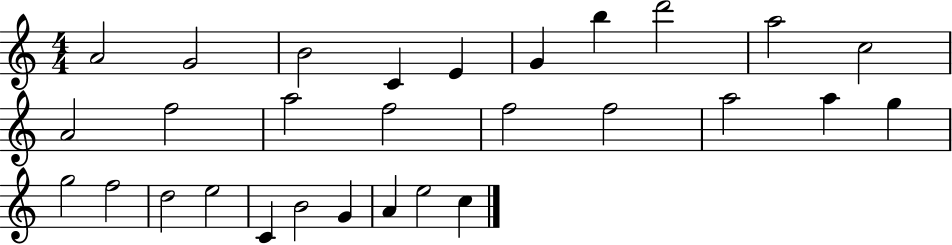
{
  \clef treble
  \numericTimeSignature
  \time 4/4
  \key c \major
  a'2 g'2 | b'2 c'4 e'4 | g'4 b''4 d'''2 | a''2 c''2 | \break a'2 f''2 | a''2 f''2 | f''2 f''2 | a''2 a''4 g''4 | \break g''2 f''2 | d''2 e''2 | c'4 b'2 g'4 | a'4 e''2 c''4 | \break \bar "|."
}